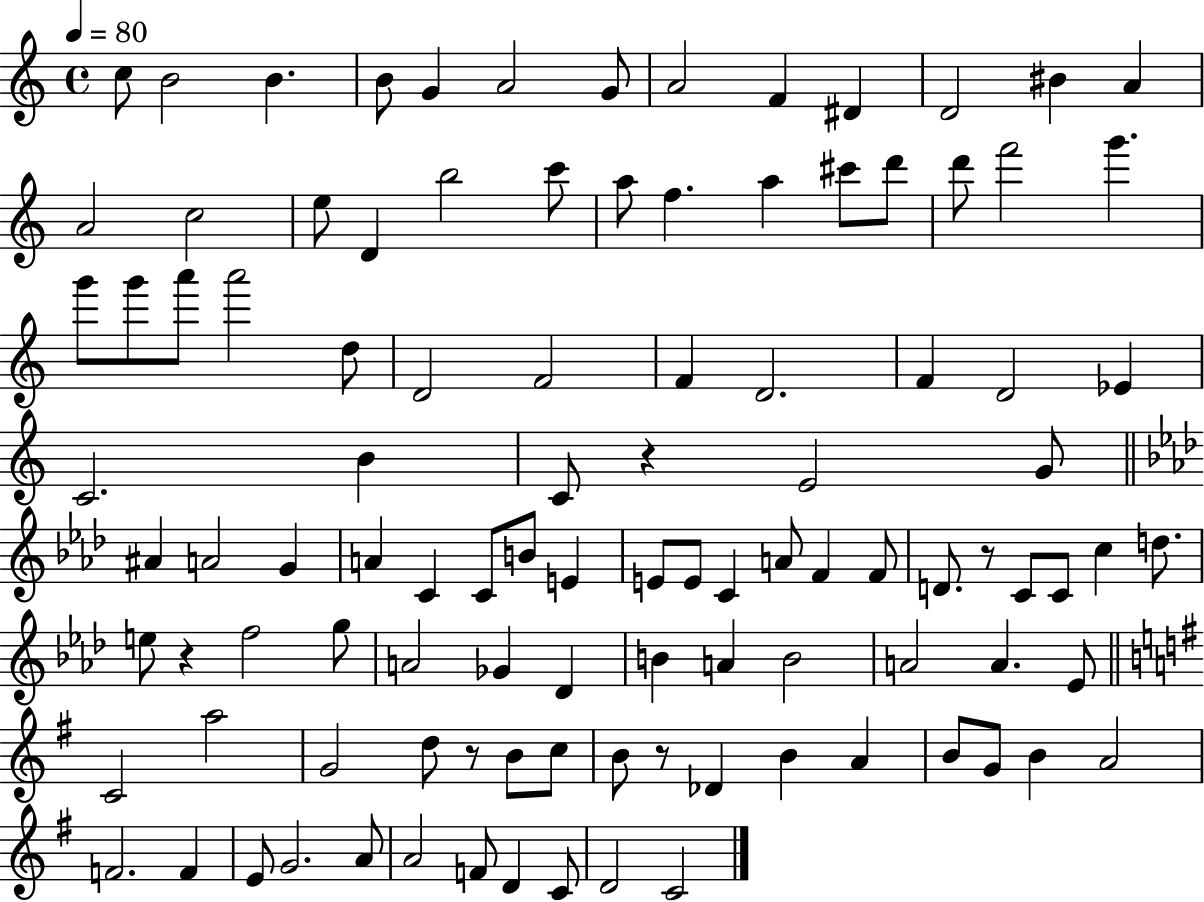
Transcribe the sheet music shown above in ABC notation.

X:1
T:
M:C
L:1/8
Q:1/4=80
K:C
c B4 B3 | B G2 A4 G | A4 F2 ^D2 | D4 ^B2 A2 |
A4 c4 | e D2 b4 c' | a f3 a2 ^c' d' | d' f'4 g'3 |
g' g' a' a'4 d | D4 F4 | F2 D6 | F2 D4 _E2 |
C6 B2 | C z2 E4 G ||
K:Ab
^A2 =A4 G2 | =A2 C2 C =B =E2 | =E =E C2 =A F2 F | =D3/2 z C C c2 =d3/2 |
=e z2 f4 g | =A4 _G2 D2 | =B2 =A2 =B4 | =A4 =A3 E ||
K:G
C4 a4 | G4 d z B c | B z _D2 B2 A2 | B G B2 A4 |
=F6 =F2 | E G6 A | A4 =F D2 C | D4 C4 |]